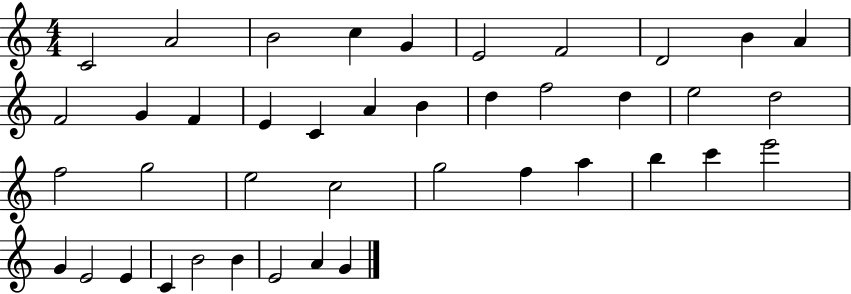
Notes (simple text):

C4/h A4/h B4/h C5/q G4/q E4/h F4/h D4/h B4/q A4/q F4/h G4/q F4/q E4/q C4/q A4/q B4/q D5/q F5/h D5/q E5/h D5/h F5/h G5/h E5/h C5/h G5/h F5/q A5/q B5/q C6/q E6/h G4/q E4/h E4/q C4/q B4/h B4/q E4/h A4/q G4/q